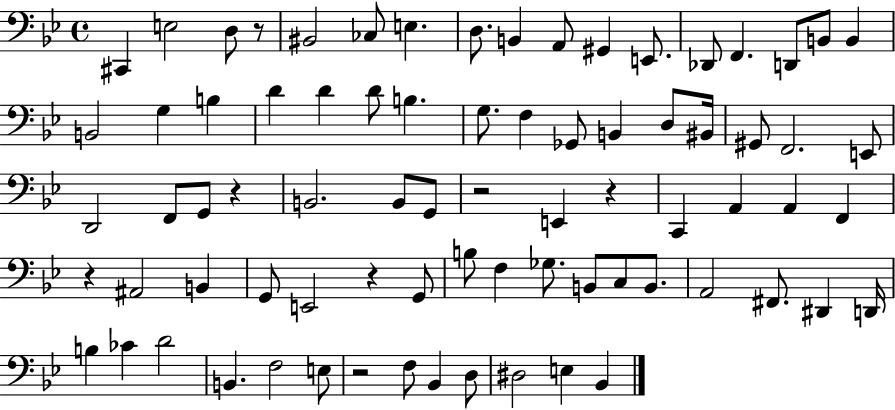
{
  \clef bass
  \time 4/4
  \defaultTimeSignature
  \key bes \major
  cis,4 e2 d8 r8 | bis,2 ces8 e4. | d8. b,4 a,8 gis,4 e,8. | des,8 f,4. d,8 b,8 b,4 | \break b,2 g4 b4 | d'4 d'4 d'8 b4. | g8. f4 ges,8 b,4 d8 bis,16 | gis,8 f,2. e,8 | \break d,2 f,8 g,8 r4 | b,2. b,8 g,8 | r2 e,4 r4 | c,4 a,4 a,4 f,4 | \break r4 ais,2 b,4 | g,8 e,2 r4 g,8 | b8 f4 ges8. b,8 c8 b,8. | a,2 fis,8. dis,4 d,16 | \break b4 ces'4 d'2 | b,4. f2 e8 | r2 f8 bes,4 d8 | dis2 e4 bes,4 | \break \bar "|."
}